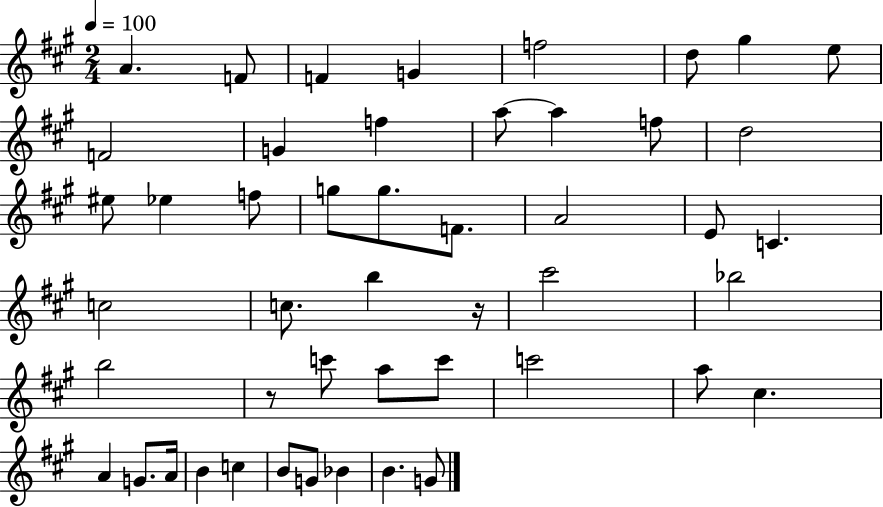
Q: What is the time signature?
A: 2/4